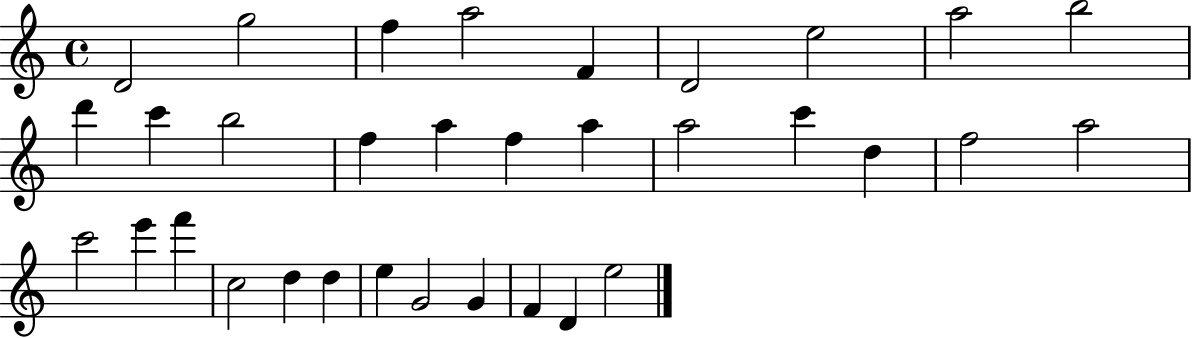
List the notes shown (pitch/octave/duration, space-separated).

D4/h G5/h F5/q A5/h F4/q D4/h E5/h A5/h B5/h D6/q C6/q B5/h F5/q A5/q F5/q A5/q A5/h C6/q D5/q F5/h A5/h C6/h E6/q F6/q C5/h D5/q D5/q E5/q G4/h G4/q F4/q D4/q E5/h